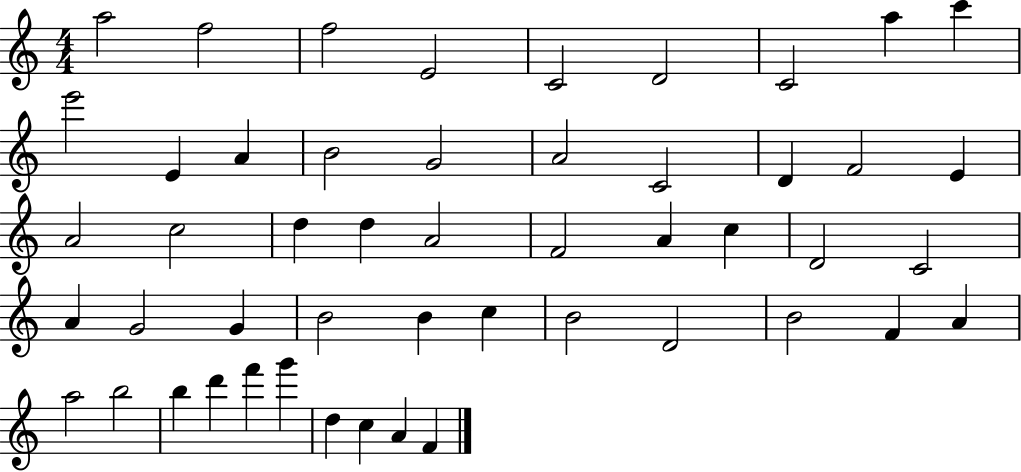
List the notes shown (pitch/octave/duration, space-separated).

A5/h F5/h F5/h E4/h C4/h D4/h C4/h A5/q C6/q E6/h E4/q A4/q B4/h G4/h A4/h C4/h D4/q F4/h E4/q A4/h C5/h D5/q D5/q A4/h F4/h A4/q C5/q D4/h C4/h A4/q G4/h G4/q B4/h B4/q C5/q B4/h D4/h B4/h F4/q A4/q A5/h B5/h B5/q D6/q F6/q G6/q D5/q C5/q A4/q F4/q